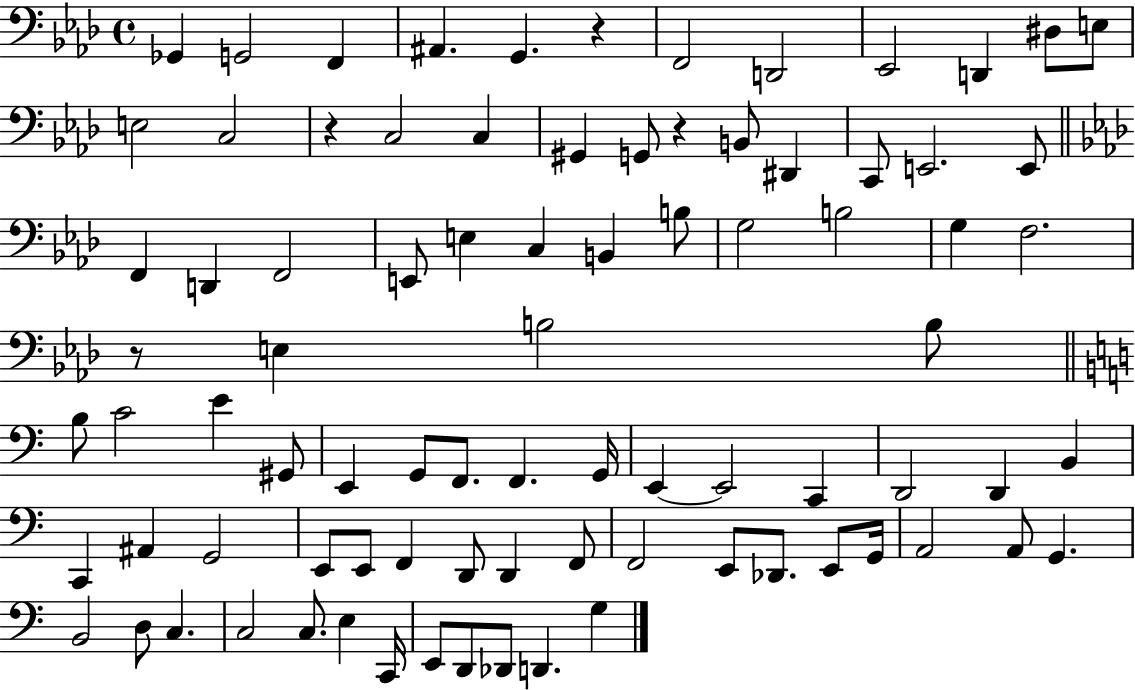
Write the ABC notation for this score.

X:1
T:
M:C
L:1/8
K:Ab clef=bass
_G,,2 =G,,4 F,,2 | ^A,,3 G,,3 z2 | F,,4 =D,,4 | E,,4 =D,,2 ^D, =E, |
=E,4 C,4 | z2 C,4 C,2 | ^G,,2 =G,, z2 =B,, ^D,,2 | C,, =E,,6 =E,, ||
K:Ab clef=bass
F,,2 =D,,2 F,,4 | =E,, =E,2 C,2 =B,,2 =B, | G,4 =B,4 | G,2 F,6 |
z =E,2 =B,4 =B, ||
K:Am clef=bass
B, C4 E2 ^G,, | E,,2 G,, F,,3/2 F,,3 G,,/2 | E,,2- E,,4 C,,2 | D,,4 D,,2 B,,2 |
C,,2 ^A,,2 G,,4 | E,, E,, F,,2 D,, D,,2 F,, | F,,4 E,, _D,,3/2 E,, G,,/2 | A,,4 A,, G,,3 |
B,,4 D, C,3 | C,4 C,3/2 E,2 C,,/2 | E,, D,, _D,, =D,,3 G,2 |]